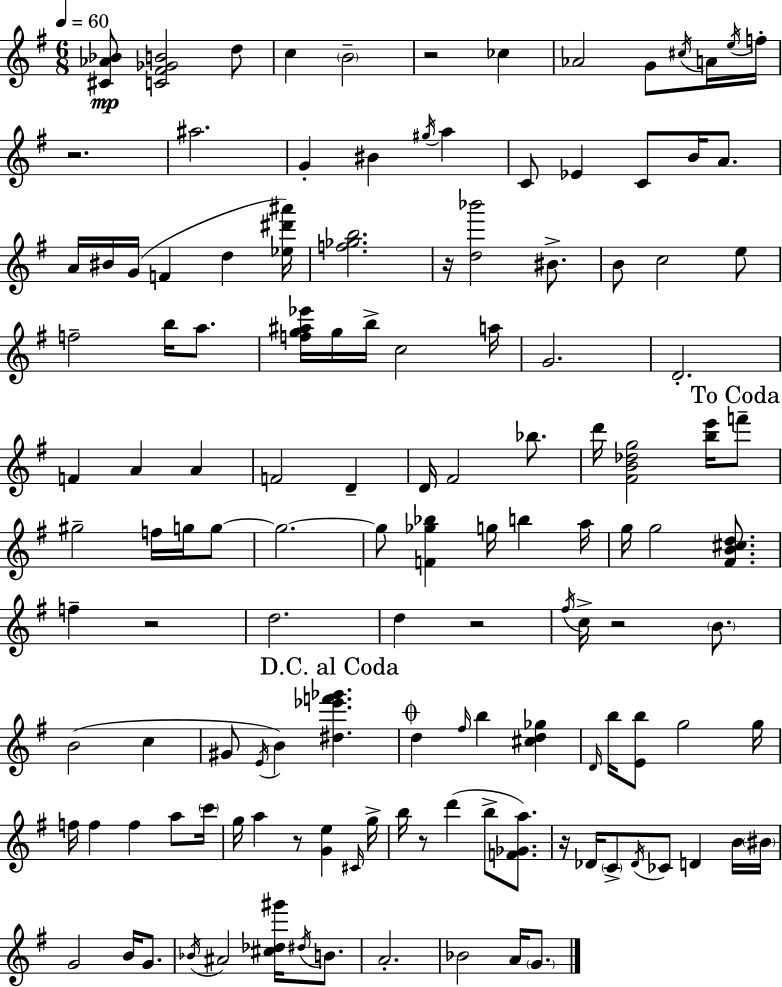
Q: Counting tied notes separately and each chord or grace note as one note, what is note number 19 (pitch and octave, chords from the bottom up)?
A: Eb4